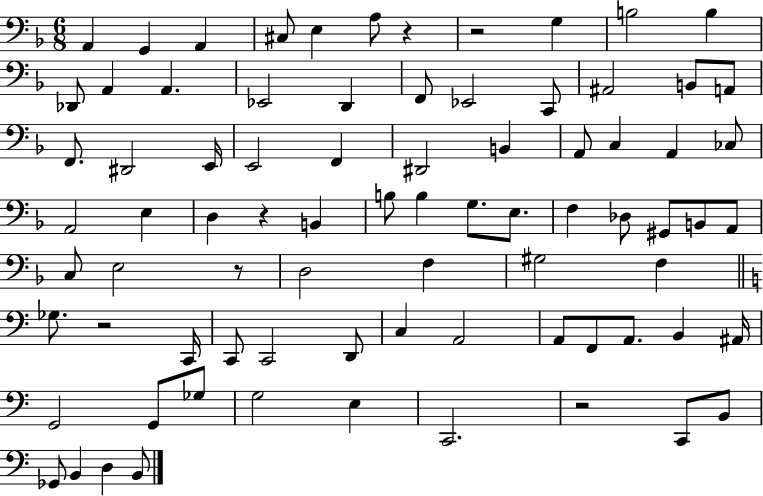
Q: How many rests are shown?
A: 6